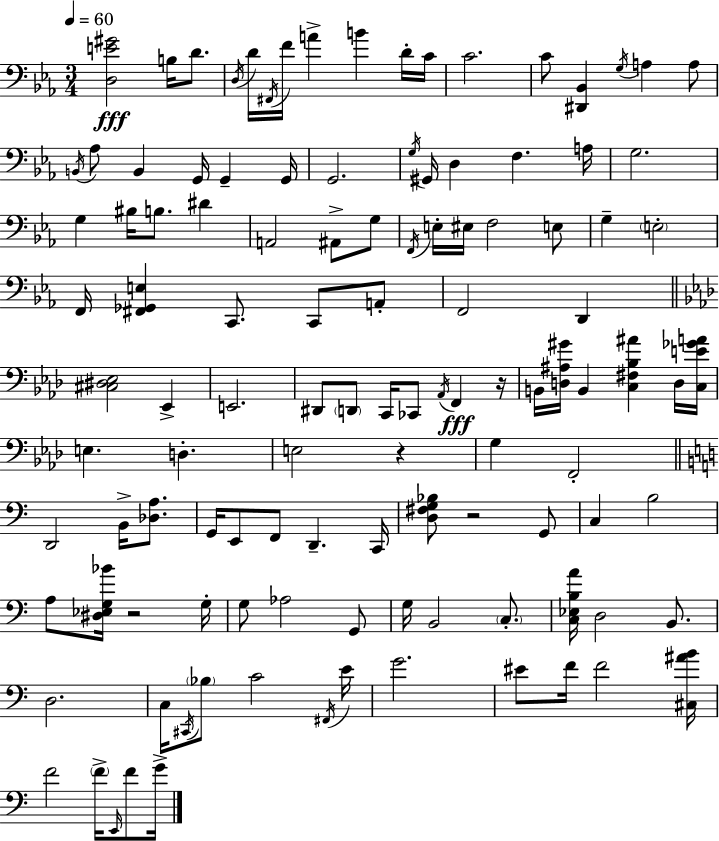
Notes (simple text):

[D3,E4,G#4]/h B3/s D4/e. {D3/s} D4/s {F#2/s} F4/s A4/q B4/q D4/s C4/s C4/h. C4/e [D#2,Bb2]/q {G3/s} A3/q A3/e {B2/s} Ab3/e B2/q G2/s G2/q G2/s G2/h. {G3/s} G#2/s D3/q F3/q. A3/s G3/h. G3/q B#3/s B3/e. D#4/q A2/h A#2/e G3/e {F2/s} E3/s E#3/s F3/h E3/e G3/q E3/h F2/s [F#2,Gb2,E3]/q C2/e. C2/e A2/e F2/h D2/q [C#3,D#3,Eb3]/h Eb2/q E2/h. D#2/e D2/e C2/s Cb2/e {Ab2/s} F2/q R/s B2/s [D3,A#3,G#4]/s B2/q [C3,F#3,Bb3,A#4]/q D3/s [C3,E4,Gb4,A4]/s E3/q. D3/q. E3/h R/q G3/q F2/h D2/h B2/s [Db3,A3]/e. G2/s E2/e F2/e D2/q. C2/s [D3,F#3,G3,Bb3]/e R/h G2/e C3/q B3/h A3/e [D#3,Eb3,G3,Bb4]/s R/h G3/s G3/e Ab3/h G2/e G3/s B2/h C3/e. [C3,Eb3,B3,A4]/s D3/h B2/e. D3/h. C3/s {C#2/s} Bb3/e C4/h {F#2/s} E4/s G4/h. E#4/e F4/s F4/h [C#3,A#4,B4]/s F4/h F4/s {E2/s} F4/e G4/s